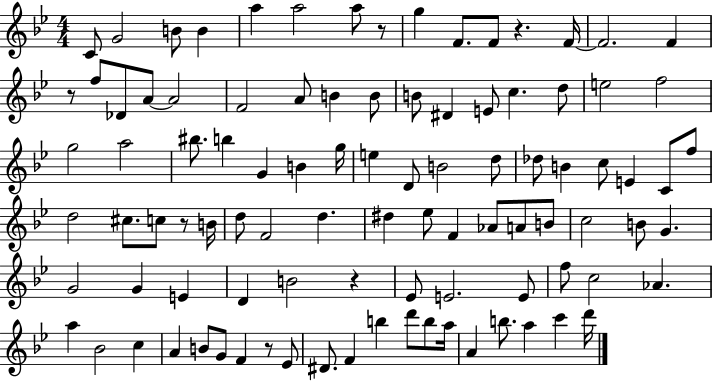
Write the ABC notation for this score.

X:1
T:
M:4/4
L:1/8
K:Bb
C G4 =B =B2 | a2 a4 a z | g2 F3/2 F z3 F/2- | F6 F2 |
z f _D A- A4 | F4 A =B2 =B | =B ^D2 =E c3 =d | =e4 f4 |
g4 a4 | ^b3/2 =b2 G2 =B2 g/2 | =e2 D =B4 d | _d =B2 c =E2 C f |
d4 ^c3/2 =c z =B/2 | d F4 d3 | ^d2 e F2 _A =A =B | c4 =B G3 |
G4 G2 =E2 | D2 =B4 z2 | E =E6 =E | f c4 _A3 |
a2 B4 c2 | A2 =B G F2 z E | ^D3/2 F2 =b2 =d' =b a/2 | A2 =b3/2 a2 c'2 d'/2 |]